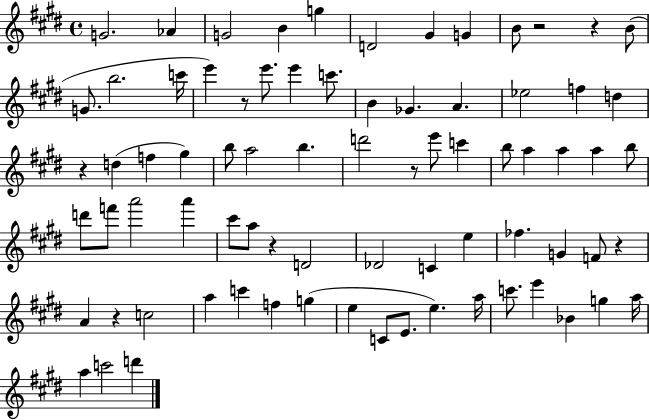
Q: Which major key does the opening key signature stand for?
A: E major